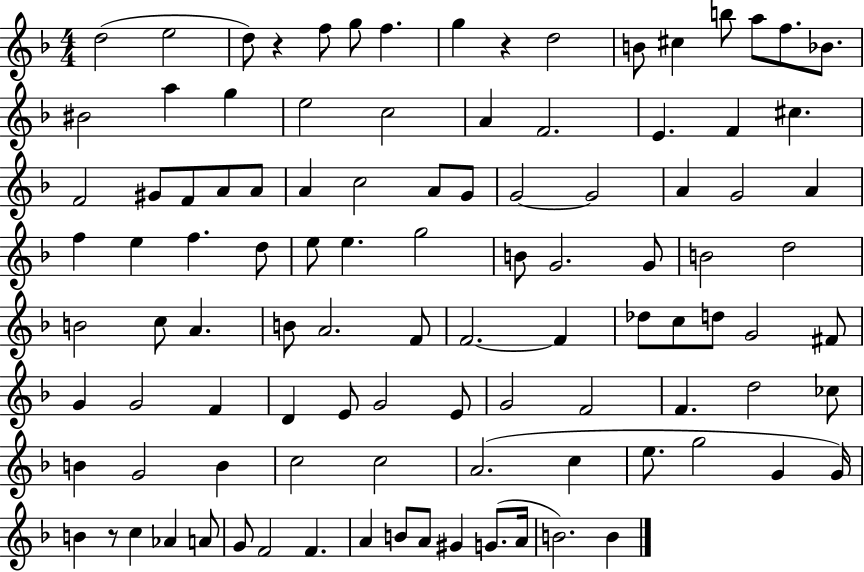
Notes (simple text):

D5/h E5/h D5/e R/q F5/e G5/e F5/q. G5/q R/q D5/h B4/e C#5/q B5/e A5/e F5/e. Bb4/e. B#4/h A5/q G5/q E5/h C5/h A4/q F4/h. E4/q. F4/q C#5/q. F4/h G#4/e F4/e A4/e A4/e A4/q C5/h A4/e G4/e G4/h G4/h A4/q G4/h A4/q F5/q E5/q F5/q. D5/e E5/e E5/q. G5/h B4/e G4/h. G4/e B4/h D5/h B4/h C5/e A4/q. B4/e A4/h. F4/e F4/h. F4/q Db5/e C5/e D5/e G4/h F#4/e G4/q G4/h F4/q D4/q E4/e G4/h E4/e G4/h F4/h F4/q. D5/h Cb5/e B4/q G4/h B4/q C5/h C5/h A4/h. C5/q E5/e. G5/h G4/q G4/s B4/q R/e C5/q Ab4/q A4/e G4/e F4/h F4/q. A4/q B4/e A4/e G#4/q G4/e. A4/s B4/h. B4/q